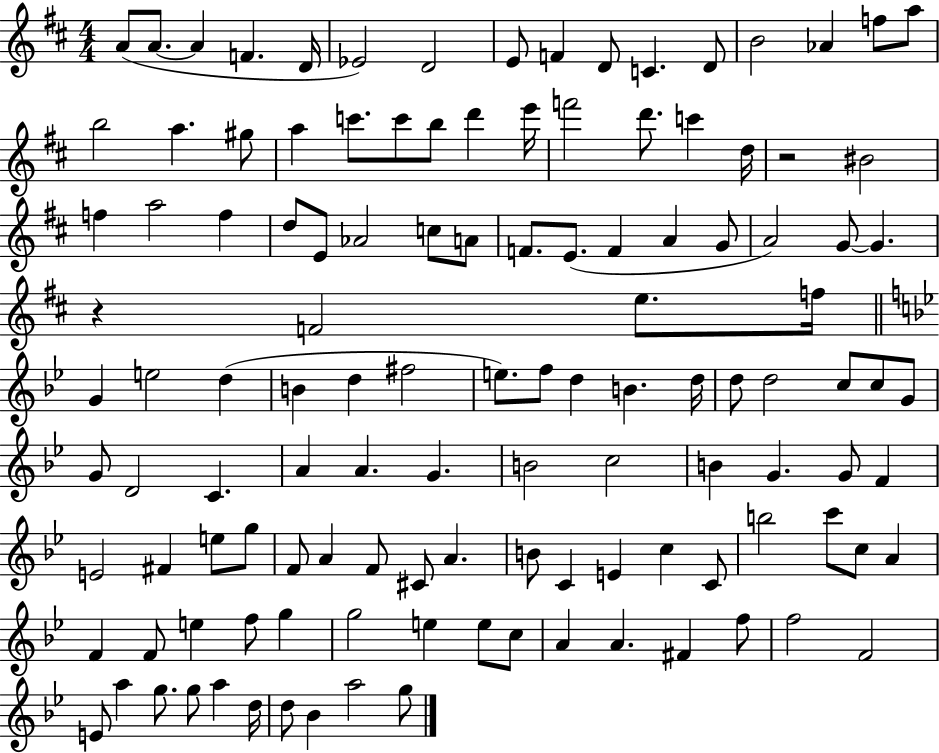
{
  \clef treble
  \numericTimeSignature
  \time 4/4
  \key d \major
  a'8( a'8.~ a'4 f'4. d'16 | ees'2) d'2 | e'8 f'4 d'8 c'4. d'8 | b'2 aes'4 f''8 a''8 | \break b''2 a''4. gis''8 | a''4 c'''8. c'''8 b''8 d'''4 e'''16 | f'''2 d'''8. c'''4 d''16 | r2 bis'2 | \break f''4 a''2 f''4 | d''8 e'8 aes'2 c''8 a'8 | f'8. e'8.( f'4 a'4 g'8 | a'2) g'8~ g'4. | \break r4 f'2 e''8. f''16 | \bar "||" \break \key g \minor g'4 e''2 d''4( | b'4 d''4 fis''2 | e''8.) f''8 d''4 b'4. d''16 | d''8 d''2 c''8 c''8 g'8 | \break g'8 d'2 c'4. | a'4 a'4. g'4. | b'2 c''2 | b'4 g'4. g'8 f'4 | \break e'2 fis'4 e''8 g''8 | f'8 a'4 f'8 cis'8 a'4. | b'8 c'4 e'4 c''4 c'8 | b''2 c'''8 c''8 a'4 | \break f'4 f'8 e''4 f''8 g''4 | g''2 e''4 e''8 c''8 | a'4 a'4. fis'4 f''8 | f''2 f'2 | \break e'8 a''4 g''8. g''8 a''4 d''16 | d''8 bes'4 a''2 g''8 | \bar "|."
}